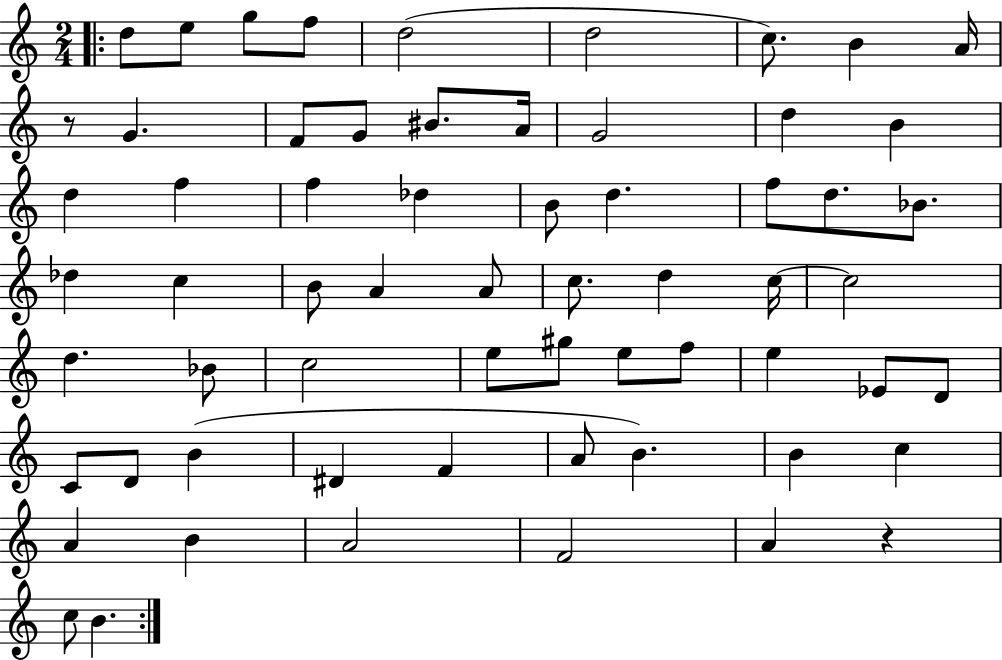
D5/e E5/e G5/e F5/e D5/h D5/h C5/e. B4/q A4/s R/e G4/q. F4/e G4/e B#4/e. A4/s G4/h D5/q B4/q D5/q F5/q F5/q Db5/q B4/e D5/q. F5/e D5/e. Bb4/e. Db5/q C5/q B4/e A4/q A4/e C5/e. D5/q C5/s C5/h D5/q. Bb4/e C5/h E5/e G#5/e E5/e F5/e E5/q Eb4/e D4/e C4/e D4/e B4/q D#4/q F4/q A4/e B4/q. B4/q C5/q A4/q B4/q A4/h F4/h A4/q R/q C5/e B4/q.